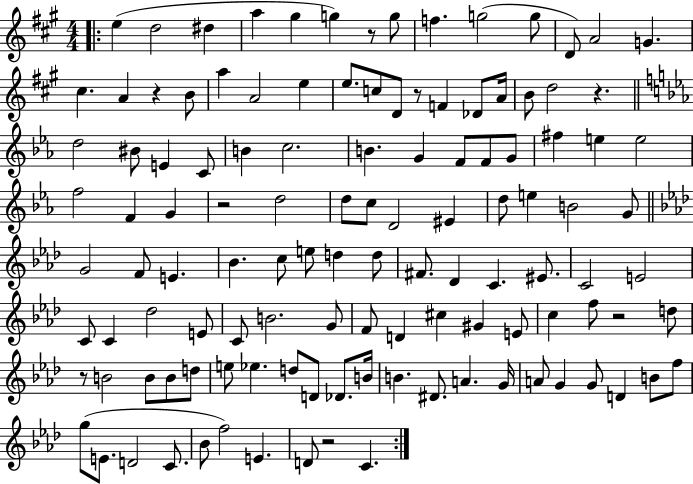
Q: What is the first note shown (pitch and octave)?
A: E5